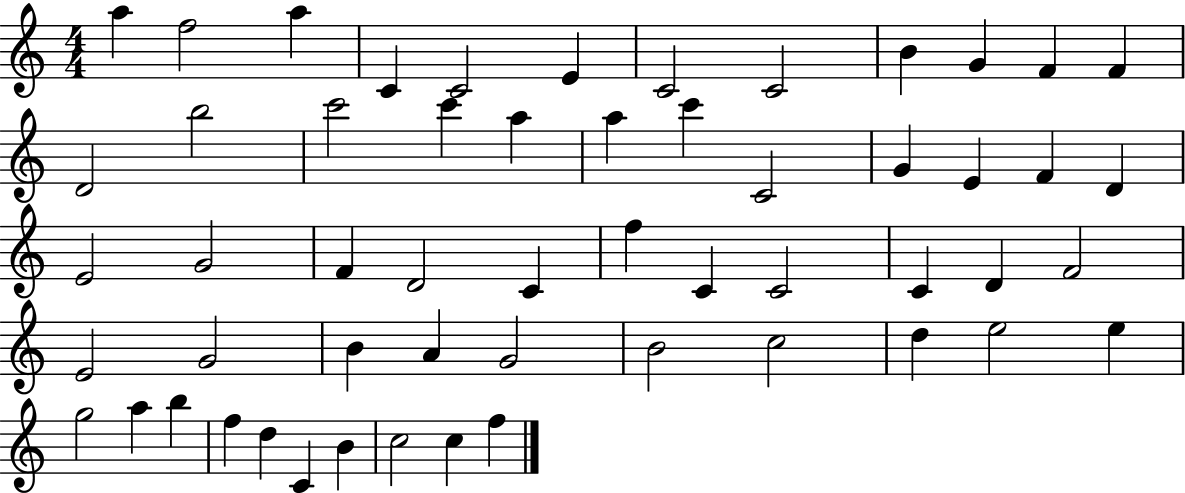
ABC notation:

X:1
T:
M:4/4
L:1/8
K:C
a2 f4 a2 | C2 C4 E2 | C4 C4 | B2 G2 F2 F2 |
D4 b4 | c'4 c'2 a2 | a2 c'2 C4 | G2 E2 F2 D2 |
E4 G4 | F2 D4 C2 | f2 C2 C4 | C2 D2 F4 |
E4 G4 | B2 A2 G4 | B4 c4 | d2 e4 e2 |
g4 a2 b2 | f2 d2 C2 B2 | c4 c2 f2 |]